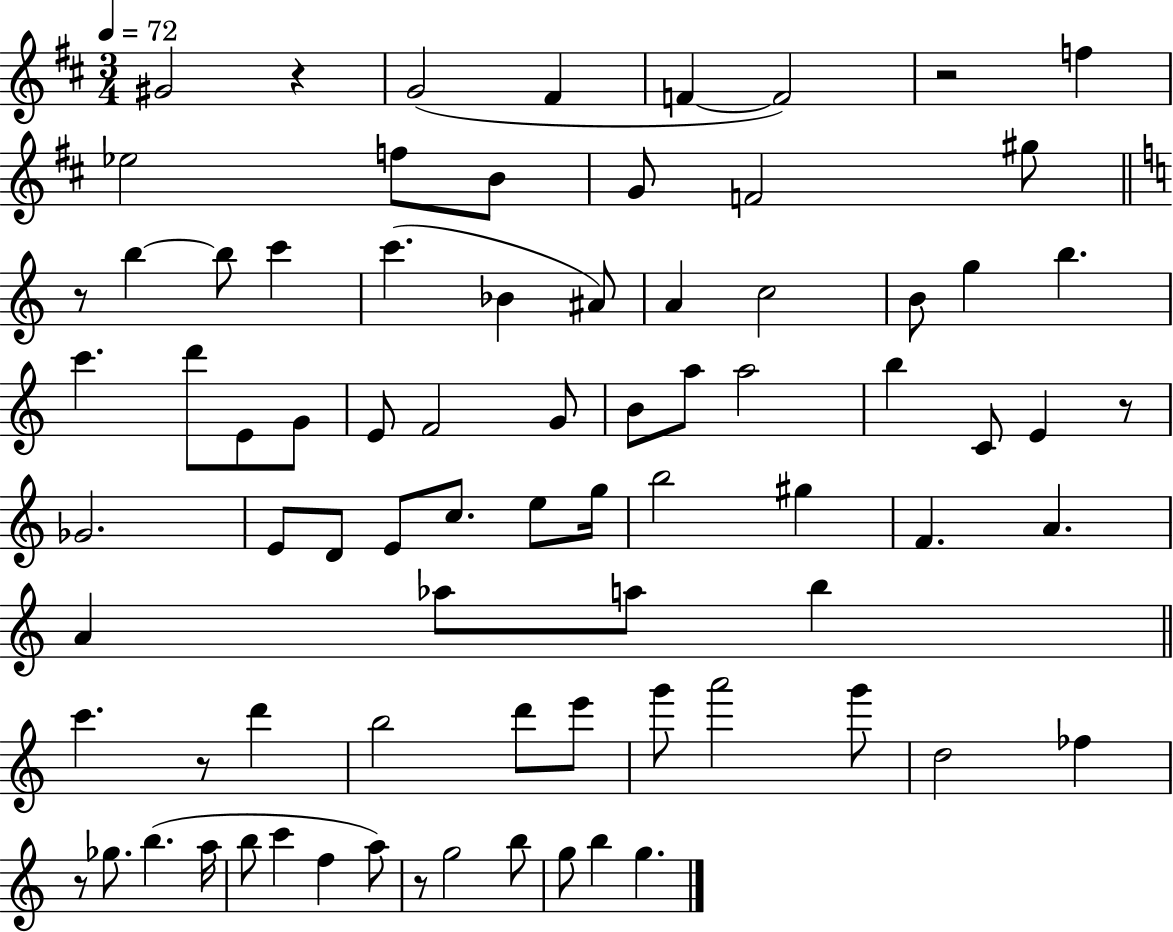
X:1
T:
M:3/4
L:1/8
Q:1/4=72
K:D
^G4 z2 | (G4 F2 | =F2- =F4) | z4 =f2 |
_e4 =f B | G =F4 ^g ||
K:C
z b2- b c'2 | (c'3 _B2 ^A) | A2 c4 | B g2 b3 |
c'3 d' E G | E F4 G | B a a4 | b2 C E2 z |
_G6 | E D E c3/2 e g/2 | b4 ^g2 | F3 A3 |
A2 _a =a b2 ||
K:Am
c'3 z d'2 | b4 d' e' | g' a'4 g' | d4 _f2 |
z _g3/2 (b3 a/2 | b c'2 f2 a) | z g4 b | g b2 g3 |]